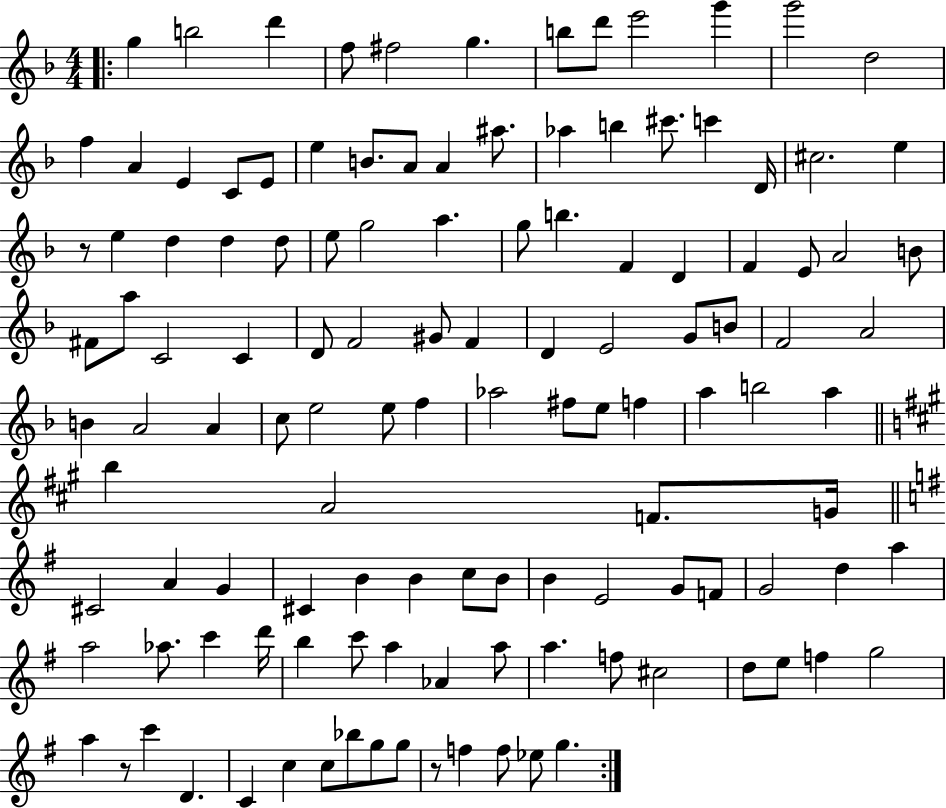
G5/q B5/h D6/q F5/e F#5/h G5/q. B5/e D6/e E6/h G6/q G6/h D5/h F5/q A4/q E4/q C4/e E4/e E5/q B4/e. A4/e A4/q A#5/e. Ab5/q B5/q C#6/e. C6/q D4/s C#5/h. E5/q R/e E5/q D5/q D5/q D5/e E5/e G5/h A5/q. G5/e B5/q. F4/q D4/q F4/q E4/e A4/h B4/e F#4/e A5/e C4/h C4/q D4/e F4/h G#4/e F4/q D4/q E4/h G4/e B4/e F4/h A4/h B4/q A4/h A4/q C5/e E5/h E5/e F5/q Ab5/h F#5/e E5/e F5/q A5/q B5/h A5/q B5/q A4/h F4/e. G4/s C#4/h A4/q G4/q C#4/q B4/q B4/q C5/e B4/e B4/q E4/h G4/e F4/e G4/h D5/q A5/q A5/h Ab5/e. C6/q D6/s B5/q C6/e A5/q Ab4/q A5/e A5/q. F5/e C#5/h D5/e E5/e F5/q G5/h A5/q R/e C6/q D4/q. C4/q C5/q C5/e Bb5/e G5/e G5/e R/e F5/q F5/e Eb5/e G5/q.